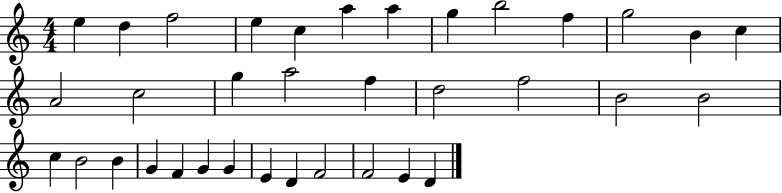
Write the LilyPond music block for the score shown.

{
  \clef treble
  \numericTimeSignature
  \time 4/4
  \key c \major
  e''4 d''4 f''2 | e''4 c''4 a''4 a''4 | g''4 b''2 f''4 | g''2 b'4 c''4 | \break a'2 c''2 | g''4 a''2 f''4 | d''2 f''2 | b'2 b'2 | \break c''4 b'2 b'4 | g'4 f'4 g'4 g'4 | e'4 d'4 f'2 | f'2 e'4 d'4 | \break \bar "|."
}